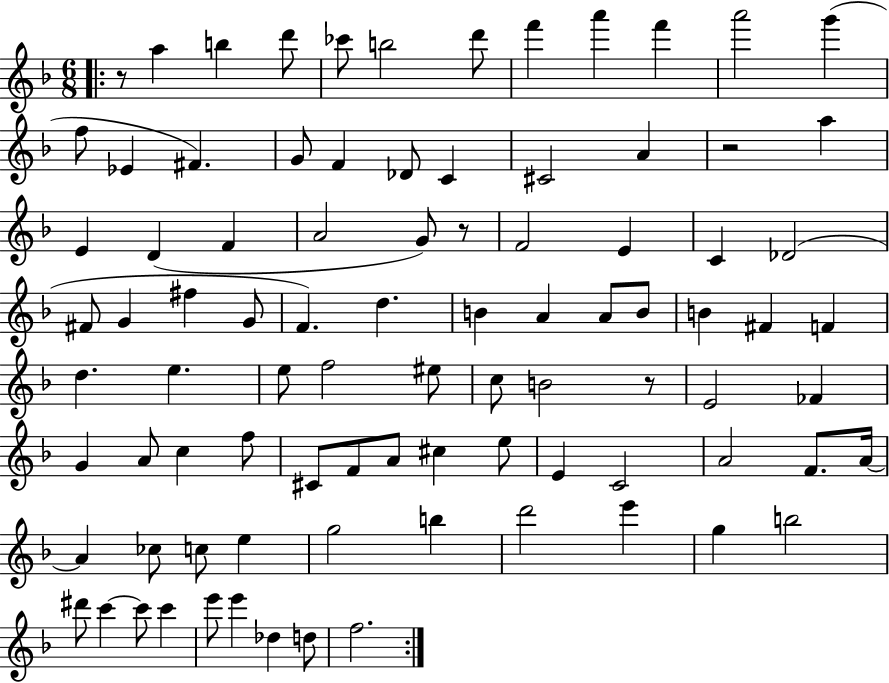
R/e A5/q B5/q D6/e Cb6/e B5/h D6/e F6/q A6/q F6/q A6/h G6/q F5/e Eb4/q F#4/q. G4/e F4/q Db4/e C4/q C#4/h A4/q R/h A5/q E4/q D4/q F4/q A4/h G4/e R/e F4/h E4/q C4/q Db4/h F#4/e G4/q F#5/q G4/e F4/q. D5/q. B4/q A4/q A4/e B4/e B4/q F#4/q F4/q D5/q. E5/q. E5/e F5/h E#5/e C5/e B4/h R/e E4/h Fb4/q G4/q A4/e C5/q F5/e C#4/e F4/e A4/e C#5/q E5/e E4/q C4/h A4/h F4/e. A4/s A4/q Cb5/e C5/e E5/q G5/h B5/q D6/h E6/q G5/q B5/h D#6/e C6/q C6/e C6/q E6/e E6/q Db5/q D5/e F5/h.